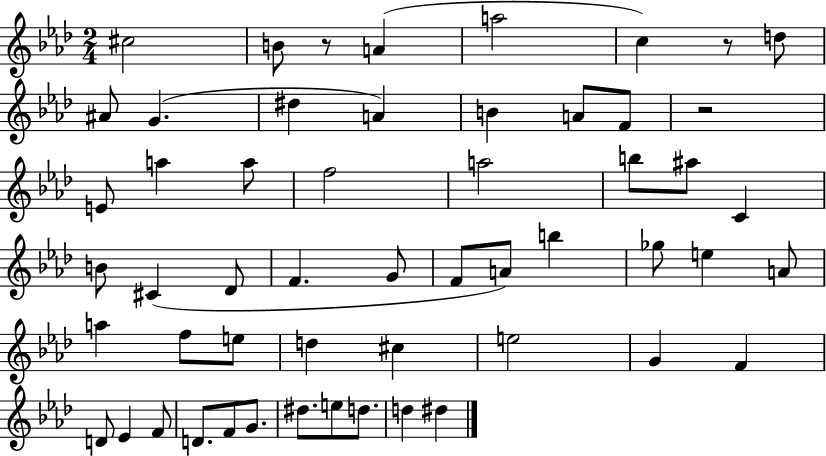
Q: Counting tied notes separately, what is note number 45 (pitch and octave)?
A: F4